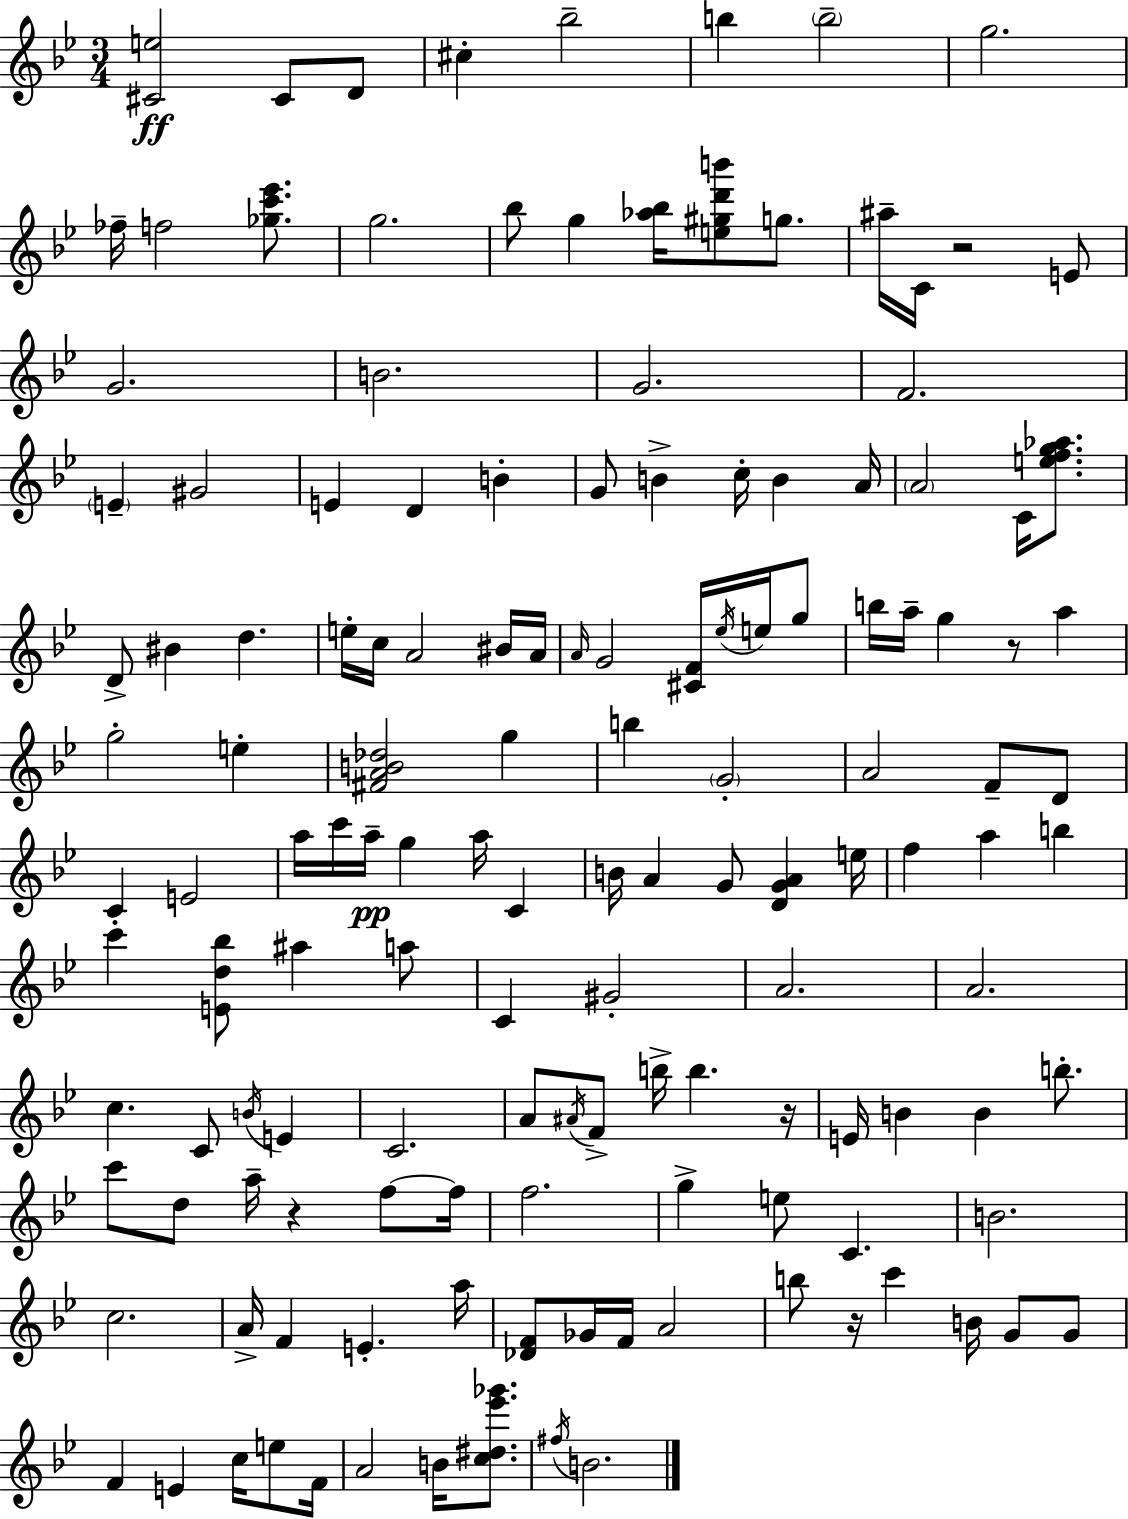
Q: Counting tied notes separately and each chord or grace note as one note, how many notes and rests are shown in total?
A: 141